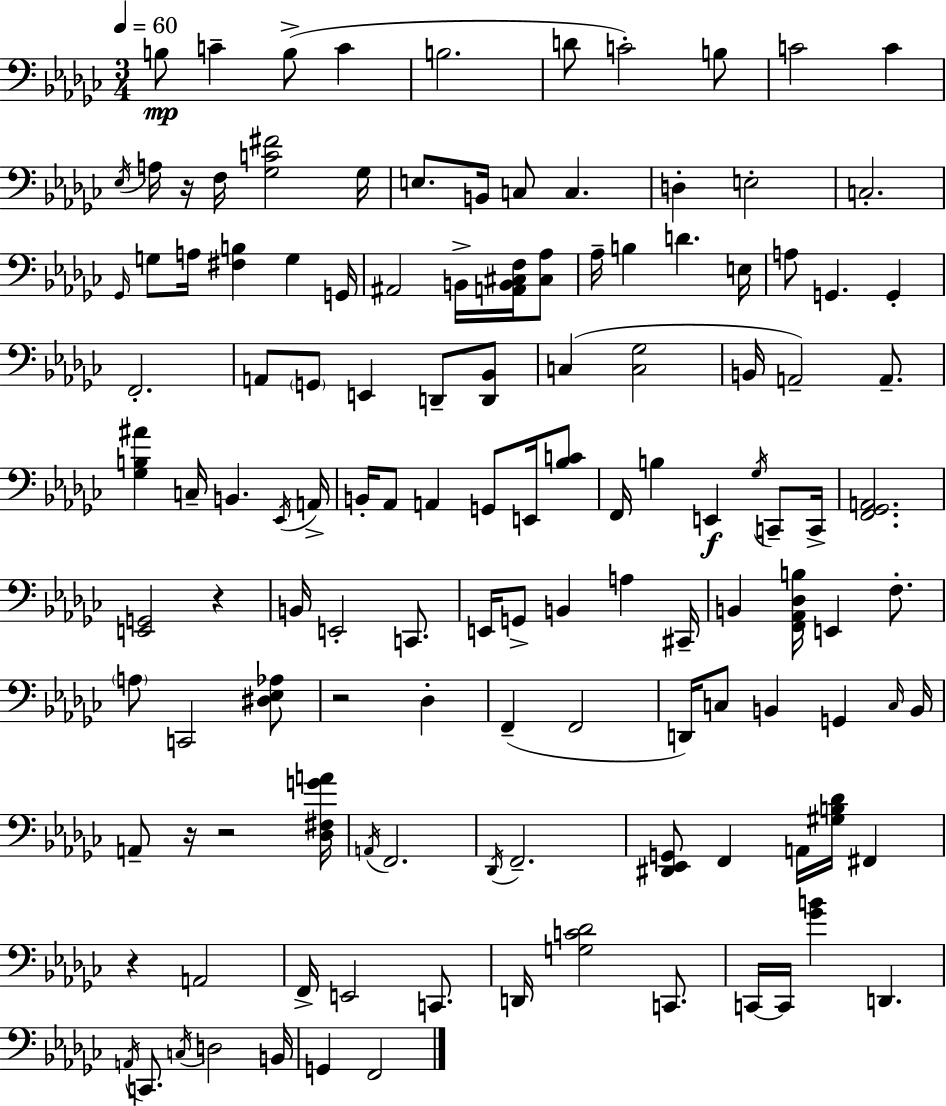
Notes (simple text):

B3/e C4/q B3/e C4/q B3/h. D4/e C4/h B3/e C4/h C4/q {Eb3/s} A3/s R/s F3/s [Gb3,C4,F#4]/h Gb3/s E3/e. B2/s C3/e C3/q. D3/q E3/h C3/h. {Gb2/s} G3/e A3/s [F#3,B3]/q G3/q G2/s A#2/h B2/s [A2,B2,C#3,F3]/s [C#3,Ab3]/e Ab3/s B3/q D4/q. E3/s A3/e G2/q. G2/q F2/h. A2/e G2/e E2/q D2/e [D2,Bb2]/e C3/q [C3,Gb3]/h B2/s A2/h A2/e. [Gb3,B3,A#4]/q C3/s B2/q. {Eb2/s} A2/s B2/s Ab2/e A2/q G2/e E2/s [Bb3,C4]/e F2/s B3/q E2/q {Gb3/s} C2/e C2/s [F2,Gb2,A2]/h. [E2,G2]/h R/q B2/s E2/h C2/e. E2/s G2/e B2/q A3/q C#2/s B2/q [F2,Ab2,Db3,B3]/s E2/q F3/e. A3/e C2/h [D#3,Eb3,Ab3]/e R/h Db3/q F2/q F2/h D2/s C3/e B2/q G2/q {C3/s} B2/s A2/e R/s R/h [Db3,F#3,G4,A4]/s {A2/s} F2/h. {Db2/s} F2/h. [D#2,Eb2,G2]/e F2/q A2/s [G#3,B3,Db4]/s F#2/q R/q A2/h F2/s E2/h C2/e. D2/s [G3,C4,Db4]/h C2/e. C2/s C2/s [Gb4,B4]/q D2/q. {A2/s} C2/e. {C3/s} D3/h B2/s G2/q F2/h